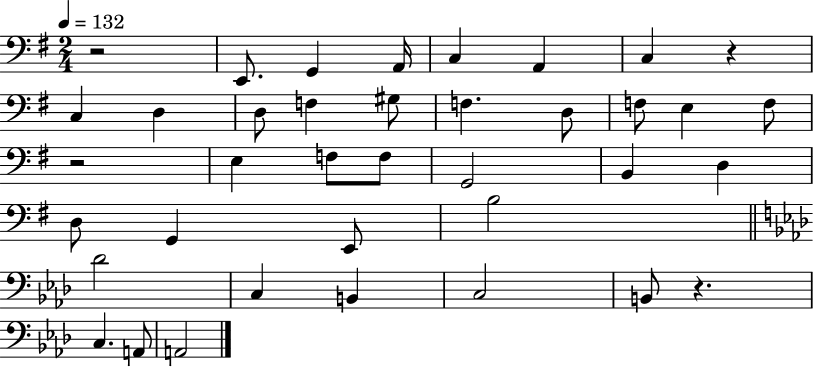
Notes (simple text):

R/h E2/e. G2/q A2/s C3/q A2/q C3/q R/q C3/q D3/q D3/e F3/q G#3/e F3/q. D3/e F3/e E3/q F3/e R/h E3/q F3/e F3/e G2/h B2/q D3/q D3/e G2/q E2/e B3/h Db4/h C3/q B2/q C3/h B2/e R/q. C3/q. A2/e A2/h